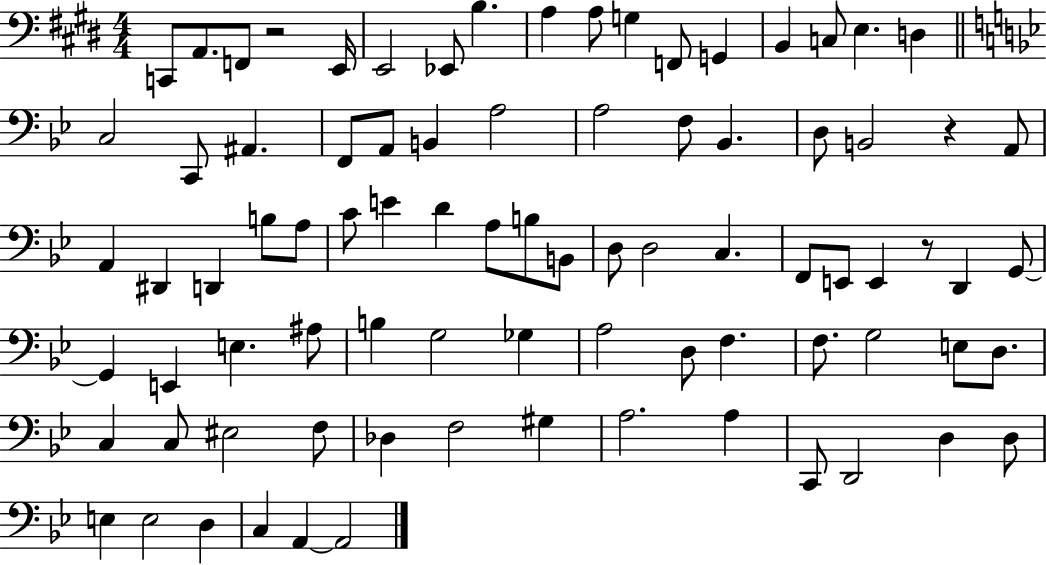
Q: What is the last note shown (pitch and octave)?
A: A2